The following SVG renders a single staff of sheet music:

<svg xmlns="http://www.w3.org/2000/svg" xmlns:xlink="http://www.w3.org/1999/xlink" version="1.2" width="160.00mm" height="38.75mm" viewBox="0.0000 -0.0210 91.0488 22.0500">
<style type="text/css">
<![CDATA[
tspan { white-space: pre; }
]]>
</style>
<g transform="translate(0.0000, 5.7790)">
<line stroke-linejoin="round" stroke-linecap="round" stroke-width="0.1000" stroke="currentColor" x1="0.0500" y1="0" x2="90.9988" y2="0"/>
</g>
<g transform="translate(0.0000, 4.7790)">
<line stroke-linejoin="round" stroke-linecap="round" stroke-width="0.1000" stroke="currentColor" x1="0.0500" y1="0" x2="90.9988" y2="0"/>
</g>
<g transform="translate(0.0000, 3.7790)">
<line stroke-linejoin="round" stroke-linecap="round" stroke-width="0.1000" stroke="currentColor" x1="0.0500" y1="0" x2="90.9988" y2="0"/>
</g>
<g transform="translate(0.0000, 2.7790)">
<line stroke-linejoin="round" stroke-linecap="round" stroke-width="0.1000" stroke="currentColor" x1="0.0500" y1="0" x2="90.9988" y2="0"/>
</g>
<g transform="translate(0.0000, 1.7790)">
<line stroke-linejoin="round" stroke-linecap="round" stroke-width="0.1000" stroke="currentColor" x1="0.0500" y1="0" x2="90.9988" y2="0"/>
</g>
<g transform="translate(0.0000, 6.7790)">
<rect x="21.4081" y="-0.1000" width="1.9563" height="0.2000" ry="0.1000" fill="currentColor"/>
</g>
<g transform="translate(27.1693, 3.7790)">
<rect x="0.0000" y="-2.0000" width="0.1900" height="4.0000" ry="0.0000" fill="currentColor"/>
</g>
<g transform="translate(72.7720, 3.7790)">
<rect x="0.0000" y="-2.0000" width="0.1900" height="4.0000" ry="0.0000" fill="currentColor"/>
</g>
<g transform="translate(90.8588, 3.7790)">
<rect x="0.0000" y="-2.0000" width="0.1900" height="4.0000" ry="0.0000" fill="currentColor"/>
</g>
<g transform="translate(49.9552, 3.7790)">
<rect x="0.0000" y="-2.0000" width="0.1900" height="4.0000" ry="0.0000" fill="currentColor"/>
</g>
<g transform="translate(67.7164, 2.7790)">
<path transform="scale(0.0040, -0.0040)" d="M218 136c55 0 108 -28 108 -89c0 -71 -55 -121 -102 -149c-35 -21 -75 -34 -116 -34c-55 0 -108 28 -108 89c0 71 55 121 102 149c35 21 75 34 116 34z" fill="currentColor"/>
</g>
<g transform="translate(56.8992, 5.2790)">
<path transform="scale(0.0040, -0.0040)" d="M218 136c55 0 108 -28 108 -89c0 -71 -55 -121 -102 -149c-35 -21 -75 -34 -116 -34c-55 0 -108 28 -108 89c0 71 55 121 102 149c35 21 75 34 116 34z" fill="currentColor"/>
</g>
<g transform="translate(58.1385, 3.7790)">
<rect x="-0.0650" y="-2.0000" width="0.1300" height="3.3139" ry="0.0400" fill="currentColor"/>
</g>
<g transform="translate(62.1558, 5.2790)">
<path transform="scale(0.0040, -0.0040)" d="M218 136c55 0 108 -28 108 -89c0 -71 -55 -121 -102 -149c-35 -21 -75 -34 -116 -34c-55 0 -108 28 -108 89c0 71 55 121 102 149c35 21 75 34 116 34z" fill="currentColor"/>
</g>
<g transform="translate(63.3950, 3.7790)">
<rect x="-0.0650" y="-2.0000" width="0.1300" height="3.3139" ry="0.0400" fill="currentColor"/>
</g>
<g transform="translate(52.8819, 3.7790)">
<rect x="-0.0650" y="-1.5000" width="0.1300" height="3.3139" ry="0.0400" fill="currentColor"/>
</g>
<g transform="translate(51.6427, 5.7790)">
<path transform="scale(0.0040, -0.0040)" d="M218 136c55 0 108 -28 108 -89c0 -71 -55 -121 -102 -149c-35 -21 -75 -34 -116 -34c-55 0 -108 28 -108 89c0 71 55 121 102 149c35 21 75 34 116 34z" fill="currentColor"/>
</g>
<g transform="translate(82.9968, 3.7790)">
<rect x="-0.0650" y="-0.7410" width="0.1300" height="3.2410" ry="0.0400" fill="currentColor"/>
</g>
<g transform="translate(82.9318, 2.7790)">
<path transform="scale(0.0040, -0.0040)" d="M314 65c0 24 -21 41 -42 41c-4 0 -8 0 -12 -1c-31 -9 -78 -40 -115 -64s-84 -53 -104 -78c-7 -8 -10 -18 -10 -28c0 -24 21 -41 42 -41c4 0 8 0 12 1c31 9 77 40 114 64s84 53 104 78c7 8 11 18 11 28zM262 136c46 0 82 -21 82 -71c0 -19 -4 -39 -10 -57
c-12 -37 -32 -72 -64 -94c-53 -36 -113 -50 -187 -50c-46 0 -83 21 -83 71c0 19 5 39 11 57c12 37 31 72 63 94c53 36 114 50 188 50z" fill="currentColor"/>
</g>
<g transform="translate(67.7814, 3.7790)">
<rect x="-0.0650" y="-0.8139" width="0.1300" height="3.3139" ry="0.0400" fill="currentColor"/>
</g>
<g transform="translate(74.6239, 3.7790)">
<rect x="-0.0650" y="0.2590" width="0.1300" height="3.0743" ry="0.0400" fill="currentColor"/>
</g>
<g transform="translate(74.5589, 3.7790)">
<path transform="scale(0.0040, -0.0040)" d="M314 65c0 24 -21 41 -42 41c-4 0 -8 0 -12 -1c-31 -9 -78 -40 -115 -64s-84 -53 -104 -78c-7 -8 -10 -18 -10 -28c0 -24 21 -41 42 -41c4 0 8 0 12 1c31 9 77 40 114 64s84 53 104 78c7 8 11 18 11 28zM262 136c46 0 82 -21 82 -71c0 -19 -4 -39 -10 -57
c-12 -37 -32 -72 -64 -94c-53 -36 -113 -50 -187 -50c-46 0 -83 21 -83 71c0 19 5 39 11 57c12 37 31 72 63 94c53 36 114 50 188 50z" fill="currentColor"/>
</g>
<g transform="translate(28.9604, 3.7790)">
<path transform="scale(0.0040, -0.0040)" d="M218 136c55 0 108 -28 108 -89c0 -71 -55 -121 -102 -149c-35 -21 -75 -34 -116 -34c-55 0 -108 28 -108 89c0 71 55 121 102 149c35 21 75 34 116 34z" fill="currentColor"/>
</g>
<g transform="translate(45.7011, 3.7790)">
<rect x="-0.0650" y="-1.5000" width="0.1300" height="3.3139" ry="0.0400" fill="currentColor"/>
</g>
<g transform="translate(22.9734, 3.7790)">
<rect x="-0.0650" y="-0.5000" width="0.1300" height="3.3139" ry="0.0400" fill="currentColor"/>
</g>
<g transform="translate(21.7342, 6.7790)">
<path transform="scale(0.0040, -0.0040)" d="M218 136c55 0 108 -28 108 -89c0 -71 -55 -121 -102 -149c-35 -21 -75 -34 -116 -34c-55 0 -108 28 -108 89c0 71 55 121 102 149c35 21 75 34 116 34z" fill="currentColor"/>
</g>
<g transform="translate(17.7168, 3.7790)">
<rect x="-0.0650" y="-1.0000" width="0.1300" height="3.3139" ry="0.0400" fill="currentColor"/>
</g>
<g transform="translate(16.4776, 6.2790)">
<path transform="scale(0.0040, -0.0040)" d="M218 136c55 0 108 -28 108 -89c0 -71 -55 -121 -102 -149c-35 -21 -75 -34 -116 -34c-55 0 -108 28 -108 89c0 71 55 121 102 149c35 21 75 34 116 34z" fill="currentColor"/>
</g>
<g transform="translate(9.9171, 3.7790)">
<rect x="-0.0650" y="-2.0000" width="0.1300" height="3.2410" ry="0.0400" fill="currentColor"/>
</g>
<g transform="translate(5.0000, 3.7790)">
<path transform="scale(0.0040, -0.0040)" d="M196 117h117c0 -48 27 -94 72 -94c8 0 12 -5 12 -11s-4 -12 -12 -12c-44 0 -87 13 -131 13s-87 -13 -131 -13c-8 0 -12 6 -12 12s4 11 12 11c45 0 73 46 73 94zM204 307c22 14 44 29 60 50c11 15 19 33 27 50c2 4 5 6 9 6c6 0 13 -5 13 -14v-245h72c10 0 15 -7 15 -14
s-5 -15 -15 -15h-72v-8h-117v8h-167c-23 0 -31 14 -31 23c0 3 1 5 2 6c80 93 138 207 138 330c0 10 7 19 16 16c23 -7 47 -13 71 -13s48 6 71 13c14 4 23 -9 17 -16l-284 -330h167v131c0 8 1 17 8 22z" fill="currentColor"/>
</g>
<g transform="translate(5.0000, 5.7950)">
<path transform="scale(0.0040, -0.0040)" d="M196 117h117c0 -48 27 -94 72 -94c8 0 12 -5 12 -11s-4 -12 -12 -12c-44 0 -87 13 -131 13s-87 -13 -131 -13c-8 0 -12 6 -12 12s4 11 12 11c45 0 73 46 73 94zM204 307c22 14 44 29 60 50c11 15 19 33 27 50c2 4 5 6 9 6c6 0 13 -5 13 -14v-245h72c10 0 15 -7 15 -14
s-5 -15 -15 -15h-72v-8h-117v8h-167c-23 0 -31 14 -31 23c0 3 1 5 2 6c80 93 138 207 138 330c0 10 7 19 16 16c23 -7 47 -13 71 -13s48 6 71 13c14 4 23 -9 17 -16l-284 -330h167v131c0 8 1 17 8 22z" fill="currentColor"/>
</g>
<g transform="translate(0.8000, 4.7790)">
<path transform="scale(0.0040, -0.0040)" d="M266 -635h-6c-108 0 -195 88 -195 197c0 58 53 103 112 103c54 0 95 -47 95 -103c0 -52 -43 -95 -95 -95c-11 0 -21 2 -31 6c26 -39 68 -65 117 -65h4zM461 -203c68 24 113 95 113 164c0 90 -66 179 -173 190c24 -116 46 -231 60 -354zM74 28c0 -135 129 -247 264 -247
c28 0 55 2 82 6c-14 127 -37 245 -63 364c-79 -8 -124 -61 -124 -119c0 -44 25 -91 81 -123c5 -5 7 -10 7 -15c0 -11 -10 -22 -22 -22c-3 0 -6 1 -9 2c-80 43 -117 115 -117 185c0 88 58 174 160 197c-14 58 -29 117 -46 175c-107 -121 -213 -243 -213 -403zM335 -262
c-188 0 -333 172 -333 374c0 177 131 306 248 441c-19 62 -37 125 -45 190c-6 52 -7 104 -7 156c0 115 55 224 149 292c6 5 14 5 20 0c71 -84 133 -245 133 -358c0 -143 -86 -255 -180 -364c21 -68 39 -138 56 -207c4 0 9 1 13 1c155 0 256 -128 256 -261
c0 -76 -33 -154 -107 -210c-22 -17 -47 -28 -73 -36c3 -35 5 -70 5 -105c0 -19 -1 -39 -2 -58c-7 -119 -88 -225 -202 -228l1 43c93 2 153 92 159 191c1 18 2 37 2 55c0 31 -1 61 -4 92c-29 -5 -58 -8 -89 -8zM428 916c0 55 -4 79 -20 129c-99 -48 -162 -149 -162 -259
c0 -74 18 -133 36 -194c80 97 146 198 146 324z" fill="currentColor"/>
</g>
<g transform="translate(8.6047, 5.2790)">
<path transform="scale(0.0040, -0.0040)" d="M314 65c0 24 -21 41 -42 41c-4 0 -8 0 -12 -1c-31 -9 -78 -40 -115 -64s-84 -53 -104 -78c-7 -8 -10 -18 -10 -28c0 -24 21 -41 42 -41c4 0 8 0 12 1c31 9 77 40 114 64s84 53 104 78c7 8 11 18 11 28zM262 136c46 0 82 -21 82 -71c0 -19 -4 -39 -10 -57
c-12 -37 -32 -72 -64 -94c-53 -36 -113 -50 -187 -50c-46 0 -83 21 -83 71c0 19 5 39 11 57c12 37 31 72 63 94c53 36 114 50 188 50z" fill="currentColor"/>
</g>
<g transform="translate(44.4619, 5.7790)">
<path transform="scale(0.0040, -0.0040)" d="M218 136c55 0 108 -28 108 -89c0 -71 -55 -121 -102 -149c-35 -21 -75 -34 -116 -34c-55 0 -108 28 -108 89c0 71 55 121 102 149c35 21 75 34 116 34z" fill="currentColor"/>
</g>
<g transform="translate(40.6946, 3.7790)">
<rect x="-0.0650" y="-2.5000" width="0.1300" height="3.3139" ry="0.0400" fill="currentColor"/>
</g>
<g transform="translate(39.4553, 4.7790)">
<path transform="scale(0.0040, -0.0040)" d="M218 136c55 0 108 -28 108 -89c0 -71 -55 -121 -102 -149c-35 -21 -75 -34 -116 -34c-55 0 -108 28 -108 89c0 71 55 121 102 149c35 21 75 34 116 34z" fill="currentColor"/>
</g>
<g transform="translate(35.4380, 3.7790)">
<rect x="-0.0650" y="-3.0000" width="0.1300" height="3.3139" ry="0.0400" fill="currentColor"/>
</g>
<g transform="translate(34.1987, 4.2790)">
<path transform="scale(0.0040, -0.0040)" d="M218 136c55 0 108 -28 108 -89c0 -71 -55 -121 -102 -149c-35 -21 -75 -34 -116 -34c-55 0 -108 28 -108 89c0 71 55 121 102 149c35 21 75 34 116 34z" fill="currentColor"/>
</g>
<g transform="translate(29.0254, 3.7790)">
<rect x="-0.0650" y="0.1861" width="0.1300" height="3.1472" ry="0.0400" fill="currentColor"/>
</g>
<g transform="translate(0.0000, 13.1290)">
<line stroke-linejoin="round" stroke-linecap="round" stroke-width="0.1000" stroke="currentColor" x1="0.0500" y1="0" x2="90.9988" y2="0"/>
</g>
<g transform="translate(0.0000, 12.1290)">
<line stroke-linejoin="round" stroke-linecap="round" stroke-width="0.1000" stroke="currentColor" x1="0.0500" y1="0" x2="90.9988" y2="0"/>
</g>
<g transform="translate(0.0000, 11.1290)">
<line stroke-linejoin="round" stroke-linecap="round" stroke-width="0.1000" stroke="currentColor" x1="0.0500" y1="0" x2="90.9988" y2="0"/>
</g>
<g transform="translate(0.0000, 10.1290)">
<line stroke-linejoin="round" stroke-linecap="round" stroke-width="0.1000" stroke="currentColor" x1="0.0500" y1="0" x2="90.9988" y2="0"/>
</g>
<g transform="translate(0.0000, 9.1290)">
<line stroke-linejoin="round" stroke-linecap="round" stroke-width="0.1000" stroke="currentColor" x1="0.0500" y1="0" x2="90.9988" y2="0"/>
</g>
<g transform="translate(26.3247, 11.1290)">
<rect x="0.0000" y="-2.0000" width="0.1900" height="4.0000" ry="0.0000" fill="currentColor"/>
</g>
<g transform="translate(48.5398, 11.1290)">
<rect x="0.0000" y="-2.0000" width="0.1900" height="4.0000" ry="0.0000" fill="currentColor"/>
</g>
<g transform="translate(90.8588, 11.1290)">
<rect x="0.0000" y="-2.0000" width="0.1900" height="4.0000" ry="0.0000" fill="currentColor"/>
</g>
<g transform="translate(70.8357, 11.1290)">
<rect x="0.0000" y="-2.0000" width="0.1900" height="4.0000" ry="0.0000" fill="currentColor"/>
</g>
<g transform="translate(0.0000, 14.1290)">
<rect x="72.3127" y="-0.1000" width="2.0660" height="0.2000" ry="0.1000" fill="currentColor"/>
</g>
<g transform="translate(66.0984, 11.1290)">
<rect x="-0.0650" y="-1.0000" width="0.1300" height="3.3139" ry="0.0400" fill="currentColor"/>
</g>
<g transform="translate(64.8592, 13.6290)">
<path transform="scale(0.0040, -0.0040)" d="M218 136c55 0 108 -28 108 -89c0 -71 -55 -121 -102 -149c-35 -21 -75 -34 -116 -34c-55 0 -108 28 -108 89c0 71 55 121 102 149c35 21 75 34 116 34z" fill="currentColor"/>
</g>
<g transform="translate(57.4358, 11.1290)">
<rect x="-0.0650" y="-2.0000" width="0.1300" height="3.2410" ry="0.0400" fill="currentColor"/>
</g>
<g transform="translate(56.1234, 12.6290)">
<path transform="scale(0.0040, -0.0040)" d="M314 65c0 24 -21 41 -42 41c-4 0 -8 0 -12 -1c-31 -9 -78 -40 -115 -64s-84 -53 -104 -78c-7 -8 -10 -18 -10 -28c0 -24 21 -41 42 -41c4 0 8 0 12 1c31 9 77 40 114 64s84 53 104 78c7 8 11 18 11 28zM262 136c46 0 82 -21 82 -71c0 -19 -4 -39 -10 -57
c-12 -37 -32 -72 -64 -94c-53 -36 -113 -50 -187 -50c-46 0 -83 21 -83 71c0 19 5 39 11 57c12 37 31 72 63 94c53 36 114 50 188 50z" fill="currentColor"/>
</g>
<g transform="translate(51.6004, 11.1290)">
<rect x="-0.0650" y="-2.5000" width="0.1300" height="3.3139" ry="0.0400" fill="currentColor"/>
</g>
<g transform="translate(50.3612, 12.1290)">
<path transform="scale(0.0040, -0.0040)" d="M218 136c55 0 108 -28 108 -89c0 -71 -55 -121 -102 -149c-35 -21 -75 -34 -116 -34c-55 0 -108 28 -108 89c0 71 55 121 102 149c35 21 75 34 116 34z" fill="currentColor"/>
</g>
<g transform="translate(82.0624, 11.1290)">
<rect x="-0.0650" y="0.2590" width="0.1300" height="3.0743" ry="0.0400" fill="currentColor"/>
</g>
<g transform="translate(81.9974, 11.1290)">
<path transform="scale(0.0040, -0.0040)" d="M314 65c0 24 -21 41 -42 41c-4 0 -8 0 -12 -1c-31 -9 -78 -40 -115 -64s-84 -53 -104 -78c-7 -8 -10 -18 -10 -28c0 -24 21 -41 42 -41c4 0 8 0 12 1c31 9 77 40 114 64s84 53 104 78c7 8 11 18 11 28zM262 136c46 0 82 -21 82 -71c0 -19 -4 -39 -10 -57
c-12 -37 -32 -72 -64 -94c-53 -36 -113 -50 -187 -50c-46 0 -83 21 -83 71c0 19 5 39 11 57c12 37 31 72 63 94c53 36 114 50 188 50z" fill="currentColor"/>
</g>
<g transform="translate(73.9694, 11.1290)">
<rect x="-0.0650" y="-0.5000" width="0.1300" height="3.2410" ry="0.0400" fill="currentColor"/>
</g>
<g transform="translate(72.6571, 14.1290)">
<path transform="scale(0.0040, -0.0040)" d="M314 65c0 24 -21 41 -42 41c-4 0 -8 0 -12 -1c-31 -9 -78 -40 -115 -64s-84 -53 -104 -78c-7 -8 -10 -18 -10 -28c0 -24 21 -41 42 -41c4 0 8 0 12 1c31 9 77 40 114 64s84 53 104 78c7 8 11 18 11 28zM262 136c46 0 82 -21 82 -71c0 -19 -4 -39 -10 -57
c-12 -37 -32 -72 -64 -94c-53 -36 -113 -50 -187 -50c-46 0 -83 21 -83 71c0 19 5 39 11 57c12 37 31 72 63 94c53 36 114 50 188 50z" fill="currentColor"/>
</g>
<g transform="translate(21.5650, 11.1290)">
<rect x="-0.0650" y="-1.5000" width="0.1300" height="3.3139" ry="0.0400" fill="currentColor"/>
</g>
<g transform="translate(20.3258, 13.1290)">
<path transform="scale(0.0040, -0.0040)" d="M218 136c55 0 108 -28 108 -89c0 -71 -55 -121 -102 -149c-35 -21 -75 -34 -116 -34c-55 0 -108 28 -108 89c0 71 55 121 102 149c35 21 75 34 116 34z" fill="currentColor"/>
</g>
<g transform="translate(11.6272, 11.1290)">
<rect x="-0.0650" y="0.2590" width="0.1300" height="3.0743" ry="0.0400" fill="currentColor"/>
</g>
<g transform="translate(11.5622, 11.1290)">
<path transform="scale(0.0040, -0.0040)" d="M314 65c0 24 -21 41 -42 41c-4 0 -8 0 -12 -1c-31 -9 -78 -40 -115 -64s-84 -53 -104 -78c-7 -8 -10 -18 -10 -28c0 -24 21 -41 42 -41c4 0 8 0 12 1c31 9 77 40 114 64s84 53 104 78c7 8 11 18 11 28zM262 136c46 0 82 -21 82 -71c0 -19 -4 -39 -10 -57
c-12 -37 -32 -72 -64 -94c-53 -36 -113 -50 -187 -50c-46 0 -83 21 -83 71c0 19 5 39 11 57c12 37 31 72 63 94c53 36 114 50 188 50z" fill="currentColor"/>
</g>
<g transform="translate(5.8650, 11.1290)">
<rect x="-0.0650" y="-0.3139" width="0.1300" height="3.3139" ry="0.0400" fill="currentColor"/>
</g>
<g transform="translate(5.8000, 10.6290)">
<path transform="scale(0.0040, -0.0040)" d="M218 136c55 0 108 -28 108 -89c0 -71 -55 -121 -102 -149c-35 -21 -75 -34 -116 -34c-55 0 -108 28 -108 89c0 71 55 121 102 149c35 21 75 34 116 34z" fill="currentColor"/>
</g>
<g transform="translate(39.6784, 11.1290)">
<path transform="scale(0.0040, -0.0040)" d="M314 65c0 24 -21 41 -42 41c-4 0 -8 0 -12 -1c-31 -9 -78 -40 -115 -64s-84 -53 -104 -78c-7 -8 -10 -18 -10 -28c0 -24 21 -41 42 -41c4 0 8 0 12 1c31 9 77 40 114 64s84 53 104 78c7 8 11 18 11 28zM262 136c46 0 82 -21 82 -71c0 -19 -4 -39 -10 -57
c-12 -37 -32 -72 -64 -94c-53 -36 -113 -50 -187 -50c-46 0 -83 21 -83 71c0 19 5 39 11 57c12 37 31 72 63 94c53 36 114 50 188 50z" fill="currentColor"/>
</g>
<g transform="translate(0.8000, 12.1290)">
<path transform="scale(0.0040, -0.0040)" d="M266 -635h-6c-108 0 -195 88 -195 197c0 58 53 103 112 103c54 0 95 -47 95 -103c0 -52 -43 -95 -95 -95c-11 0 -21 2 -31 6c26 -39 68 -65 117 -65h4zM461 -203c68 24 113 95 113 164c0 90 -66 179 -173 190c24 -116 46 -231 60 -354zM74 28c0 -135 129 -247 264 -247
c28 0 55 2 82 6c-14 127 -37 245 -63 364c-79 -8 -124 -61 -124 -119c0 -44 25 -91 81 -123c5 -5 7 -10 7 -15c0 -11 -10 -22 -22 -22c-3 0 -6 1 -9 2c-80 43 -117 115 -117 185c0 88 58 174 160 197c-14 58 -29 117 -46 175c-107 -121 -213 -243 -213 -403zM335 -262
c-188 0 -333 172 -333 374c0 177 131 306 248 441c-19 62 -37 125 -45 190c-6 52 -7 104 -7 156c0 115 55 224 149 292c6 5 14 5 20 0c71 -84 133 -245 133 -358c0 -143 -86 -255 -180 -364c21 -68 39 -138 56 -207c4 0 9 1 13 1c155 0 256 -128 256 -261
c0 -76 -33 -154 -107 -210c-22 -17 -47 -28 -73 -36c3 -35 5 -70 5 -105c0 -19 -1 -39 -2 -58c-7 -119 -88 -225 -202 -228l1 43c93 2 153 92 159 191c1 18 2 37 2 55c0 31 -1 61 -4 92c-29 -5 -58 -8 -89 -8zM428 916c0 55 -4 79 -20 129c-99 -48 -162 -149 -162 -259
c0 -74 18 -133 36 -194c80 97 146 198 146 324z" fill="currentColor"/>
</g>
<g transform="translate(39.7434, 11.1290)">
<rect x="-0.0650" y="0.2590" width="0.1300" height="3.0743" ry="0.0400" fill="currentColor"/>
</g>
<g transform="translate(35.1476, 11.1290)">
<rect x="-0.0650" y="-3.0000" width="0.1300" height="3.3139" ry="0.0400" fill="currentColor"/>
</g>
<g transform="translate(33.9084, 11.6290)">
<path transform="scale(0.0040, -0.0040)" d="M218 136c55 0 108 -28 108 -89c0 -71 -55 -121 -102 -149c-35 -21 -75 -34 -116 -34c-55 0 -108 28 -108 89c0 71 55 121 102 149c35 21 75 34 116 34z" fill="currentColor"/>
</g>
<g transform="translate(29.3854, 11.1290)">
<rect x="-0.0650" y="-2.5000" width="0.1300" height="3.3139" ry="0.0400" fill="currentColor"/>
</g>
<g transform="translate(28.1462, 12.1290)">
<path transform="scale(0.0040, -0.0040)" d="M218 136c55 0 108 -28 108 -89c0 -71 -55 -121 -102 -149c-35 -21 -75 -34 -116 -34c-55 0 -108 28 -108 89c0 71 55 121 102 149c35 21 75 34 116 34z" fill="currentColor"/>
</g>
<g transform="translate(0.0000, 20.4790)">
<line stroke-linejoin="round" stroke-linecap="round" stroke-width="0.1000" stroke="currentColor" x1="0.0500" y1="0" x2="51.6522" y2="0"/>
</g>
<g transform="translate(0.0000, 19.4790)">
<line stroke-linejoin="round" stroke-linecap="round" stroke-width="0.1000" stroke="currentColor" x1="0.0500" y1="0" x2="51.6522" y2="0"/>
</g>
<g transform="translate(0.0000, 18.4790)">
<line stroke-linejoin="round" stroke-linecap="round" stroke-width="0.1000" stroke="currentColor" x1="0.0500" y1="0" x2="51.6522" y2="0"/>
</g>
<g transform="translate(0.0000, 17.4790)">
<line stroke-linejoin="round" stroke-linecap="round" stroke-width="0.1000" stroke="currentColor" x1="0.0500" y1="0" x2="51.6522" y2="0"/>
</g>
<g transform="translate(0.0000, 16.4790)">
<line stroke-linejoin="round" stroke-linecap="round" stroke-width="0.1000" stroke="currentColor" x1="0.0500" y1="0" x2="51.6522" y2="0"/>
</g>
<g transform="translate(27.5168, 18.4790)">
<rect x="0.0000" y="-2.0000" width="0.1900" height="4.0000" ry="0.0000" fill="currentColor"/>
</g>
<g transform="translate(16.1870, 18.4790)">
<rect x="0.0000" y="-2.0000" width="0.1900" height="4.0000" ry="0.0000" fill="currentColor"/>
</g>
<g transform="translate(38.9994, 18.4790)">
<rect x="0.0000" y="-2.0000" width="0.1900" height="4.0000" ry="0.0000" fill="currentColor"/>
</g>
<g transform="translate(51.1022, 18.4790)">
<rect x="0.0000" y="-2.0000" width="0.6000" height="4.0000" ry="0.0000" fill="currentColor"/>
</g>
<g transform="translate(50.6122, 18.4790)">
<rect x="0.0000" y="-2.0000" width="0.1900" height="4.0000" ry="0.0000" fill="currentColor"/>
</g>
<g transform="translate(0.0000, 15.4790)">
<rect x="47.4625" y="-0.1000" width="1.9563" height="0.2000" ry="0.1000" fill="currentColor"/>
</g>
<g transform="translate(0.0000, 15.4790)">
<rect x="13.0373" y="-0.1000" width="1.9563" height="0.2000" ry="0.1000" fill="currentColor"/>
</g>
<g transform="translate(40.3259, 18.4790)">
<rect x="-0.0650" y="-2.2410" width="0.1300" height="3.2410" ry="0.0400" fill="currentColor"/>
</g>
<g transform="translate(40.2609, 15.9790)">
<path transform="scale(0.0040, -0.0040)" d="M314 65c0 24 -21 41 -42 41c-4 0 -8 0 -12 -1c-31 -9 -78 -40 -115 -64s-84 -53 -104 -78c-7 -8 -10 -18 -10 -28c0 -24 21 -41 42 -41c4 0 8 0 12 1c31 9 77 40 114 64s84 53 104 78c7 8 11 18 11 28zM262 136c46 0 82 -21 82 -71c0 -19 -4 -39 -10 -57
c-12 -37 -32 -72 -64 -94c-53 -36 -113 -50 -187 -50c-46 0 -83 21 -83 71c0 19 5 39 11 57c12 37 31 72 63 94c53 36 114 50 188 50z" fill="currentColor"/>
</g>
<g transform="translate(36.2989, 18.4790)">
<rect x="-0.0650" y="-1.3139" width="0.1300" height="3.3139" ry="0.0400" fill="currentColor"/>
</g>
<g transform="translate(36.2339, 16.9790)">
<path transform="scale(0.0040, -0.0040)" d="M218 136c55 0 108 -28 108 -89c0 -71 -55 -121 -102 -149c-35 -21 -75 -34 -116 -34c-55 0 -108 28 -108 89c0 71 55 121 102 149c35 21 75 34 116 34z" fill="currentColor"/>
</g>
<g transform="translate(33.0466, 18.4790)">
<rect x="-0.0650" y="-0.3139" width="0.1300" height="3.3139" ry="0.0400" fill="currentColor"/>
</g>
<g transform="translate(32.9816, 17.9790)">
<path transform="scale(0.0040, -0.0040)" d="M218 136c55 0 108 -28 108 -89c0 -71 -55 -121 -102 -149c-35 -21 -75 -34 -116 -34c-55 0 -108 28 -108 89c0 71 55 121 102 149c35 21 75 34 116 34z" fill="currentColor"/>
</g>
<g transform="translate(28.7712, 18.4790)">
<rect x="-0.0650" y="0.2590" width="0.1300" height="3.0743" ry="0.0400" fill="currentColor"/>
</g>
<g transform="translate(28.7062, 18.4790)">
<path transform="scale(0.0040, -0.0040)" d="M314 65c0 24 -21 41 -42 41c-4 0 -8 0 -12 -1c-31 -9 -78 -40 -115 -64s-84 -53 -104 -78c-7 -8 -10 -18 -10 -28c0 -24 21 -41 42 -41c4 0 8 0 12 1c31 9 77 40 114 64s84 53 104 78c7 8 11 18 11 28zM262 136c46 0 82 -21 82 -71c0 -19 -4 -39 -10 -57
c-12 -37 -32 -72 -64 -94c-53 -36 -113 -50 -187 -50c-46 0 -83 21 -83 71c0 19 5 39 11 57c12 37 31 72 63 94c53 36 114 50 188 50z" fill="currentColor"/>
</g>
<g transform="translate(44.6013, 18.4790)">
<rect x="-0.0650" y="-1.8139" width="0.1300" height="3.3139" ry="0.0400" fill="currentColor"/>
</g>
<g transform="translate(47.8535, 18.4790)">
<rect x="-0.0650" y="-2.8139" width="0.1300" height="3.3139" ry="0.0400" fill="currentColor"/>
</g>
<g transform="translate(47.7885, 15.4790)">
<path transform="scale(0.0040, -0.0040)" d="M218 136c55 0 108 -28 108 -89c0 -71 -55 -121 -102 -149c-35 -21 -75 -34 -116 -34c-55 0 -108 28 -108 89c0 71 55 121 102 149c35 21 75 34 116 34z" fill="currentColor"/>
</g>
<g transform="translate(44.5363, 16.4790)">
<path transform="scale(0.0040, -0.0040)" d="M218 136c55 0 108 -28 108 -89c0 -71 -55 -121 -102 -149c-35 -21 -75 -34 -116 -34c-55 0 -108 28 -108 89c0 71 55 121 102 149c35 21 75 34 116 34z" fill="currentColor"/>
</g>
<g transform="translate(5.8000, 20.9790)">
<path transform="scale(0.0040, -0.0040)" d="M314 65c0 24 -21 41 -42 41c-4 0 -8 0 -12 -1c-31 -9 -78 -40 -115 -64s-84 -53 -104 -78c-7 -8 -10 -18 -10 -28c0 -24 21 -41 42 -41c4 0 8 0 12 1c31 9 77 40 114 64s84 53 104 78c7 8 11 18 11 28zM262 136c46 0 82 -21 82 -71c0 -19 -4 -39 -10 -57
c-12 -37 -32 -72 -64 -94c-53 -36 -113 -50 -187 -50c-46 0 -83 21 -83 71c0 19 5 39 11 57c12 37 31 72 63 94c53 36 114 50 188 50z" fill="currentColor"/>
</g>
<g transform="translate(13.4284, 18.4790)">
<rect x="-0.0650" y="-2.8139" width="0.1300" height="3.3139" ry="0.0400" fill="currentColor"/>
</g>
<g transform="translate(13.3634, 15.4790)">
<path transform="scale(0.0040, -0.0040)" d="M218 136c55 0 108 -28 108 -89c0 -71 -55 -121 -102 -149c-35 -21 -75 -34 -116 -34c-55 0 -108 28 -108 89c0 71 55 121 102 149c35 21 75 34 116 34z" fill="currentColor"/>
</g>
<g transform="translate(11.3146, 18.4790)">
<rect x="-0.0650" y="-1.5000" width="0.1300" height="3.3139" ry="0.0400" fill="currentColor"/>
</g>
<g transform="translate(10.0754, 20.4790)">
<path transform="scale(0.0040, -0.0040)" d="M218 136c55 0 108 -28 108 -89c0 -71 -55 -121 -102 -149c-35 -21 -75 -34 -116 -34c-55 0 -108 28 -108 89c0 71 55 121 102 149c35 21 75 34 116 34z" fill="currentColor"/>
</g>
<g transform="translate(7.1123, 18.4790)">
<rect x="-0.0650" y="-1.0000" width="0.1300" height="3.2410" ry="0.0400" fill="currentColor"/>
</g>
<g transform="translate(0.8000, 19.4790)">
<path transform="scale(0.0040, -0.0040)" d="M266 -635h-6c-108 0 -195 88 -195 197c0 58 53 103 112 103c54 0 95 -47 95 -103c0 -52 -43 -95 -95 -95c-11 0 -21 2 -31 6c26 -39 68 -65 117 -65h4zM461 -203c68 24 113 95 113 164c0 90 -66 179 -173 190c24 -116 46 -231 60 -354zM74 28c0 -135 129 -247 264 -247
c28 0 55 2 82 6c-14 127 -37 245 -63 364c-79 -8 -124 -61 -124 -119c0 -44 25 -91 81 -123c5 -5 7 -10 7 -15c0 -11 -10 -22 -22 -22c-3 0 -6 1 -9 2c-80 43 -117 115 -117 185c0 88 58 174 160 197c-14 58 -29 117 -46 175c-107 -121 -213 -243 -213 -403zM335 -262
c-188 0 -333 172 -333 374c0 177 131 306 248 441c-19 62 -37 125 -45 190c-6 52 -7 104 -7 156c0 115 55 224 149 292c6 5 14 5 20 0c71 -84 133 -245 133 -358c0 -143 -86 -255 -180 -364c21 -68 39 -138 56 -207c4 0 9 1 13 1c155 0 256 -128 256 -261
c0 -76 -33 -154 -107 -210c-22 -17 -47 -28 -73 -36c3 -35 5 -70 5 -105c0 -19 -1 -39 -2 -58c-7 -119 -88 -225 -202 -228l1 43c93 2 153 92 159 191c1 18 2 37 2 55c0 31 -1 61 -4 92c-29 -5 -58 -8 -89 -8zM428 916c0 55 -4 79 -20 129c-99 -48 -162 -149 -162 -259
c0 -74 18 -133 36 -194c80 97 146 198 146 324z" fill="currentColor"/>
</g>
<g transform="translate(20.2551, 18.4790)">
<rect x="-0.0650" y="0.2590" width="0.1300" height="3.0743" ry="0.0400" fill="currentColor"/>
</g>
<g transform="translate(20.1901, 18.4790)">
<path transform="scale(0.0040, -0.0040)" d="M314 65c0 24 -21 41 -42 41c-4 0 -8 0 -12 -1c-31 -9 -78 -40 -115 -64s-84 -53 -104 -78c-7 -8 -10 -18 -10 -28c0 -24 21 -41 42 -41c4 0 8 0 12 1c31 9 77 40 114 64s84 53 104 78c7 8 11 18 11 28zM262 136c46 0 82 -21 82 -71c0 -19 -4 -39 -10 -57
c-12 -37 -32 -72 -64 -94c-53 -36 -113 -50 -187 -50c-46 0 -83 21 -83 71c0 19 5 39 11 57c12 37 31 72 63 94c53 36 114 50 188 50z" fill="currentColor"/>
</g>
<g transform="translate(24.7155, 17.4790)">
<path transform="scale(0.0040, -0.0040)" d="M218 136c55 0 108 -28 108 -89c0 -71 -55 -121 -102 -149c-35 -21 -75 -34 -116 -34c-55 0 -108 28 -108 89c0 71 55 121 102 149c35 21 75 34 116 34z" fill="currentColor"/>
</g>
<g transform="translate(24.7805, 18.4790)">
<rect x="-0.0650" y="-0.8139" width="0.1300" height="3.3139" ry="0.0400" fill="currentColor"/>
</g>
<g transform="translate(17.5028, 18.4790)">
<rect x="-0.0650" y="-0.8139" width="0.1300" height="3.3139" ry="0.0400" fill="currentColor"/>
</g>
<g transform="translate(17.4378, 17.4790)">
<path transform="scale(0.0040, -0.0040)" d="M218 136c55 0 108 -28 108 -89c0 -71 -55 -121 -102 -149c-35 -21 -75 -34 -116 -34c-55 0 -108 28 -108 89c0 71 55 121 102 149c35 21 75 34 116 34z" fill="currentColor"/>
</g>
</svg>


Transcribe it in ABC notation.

X:1
T:
M:4/4
L:1/8
K:C
F4 D2 C2 | B2 A2 G2 E2 | E2 F2 F2 d2 | B4 d4 |
c2 B4 E2 | G2 A2 B4 | G2 F4 D2 | C4 B4 |
D4 E2 a2 | d2 B4 d2 | B4 c2 e2 | g4 f2 a2 |]